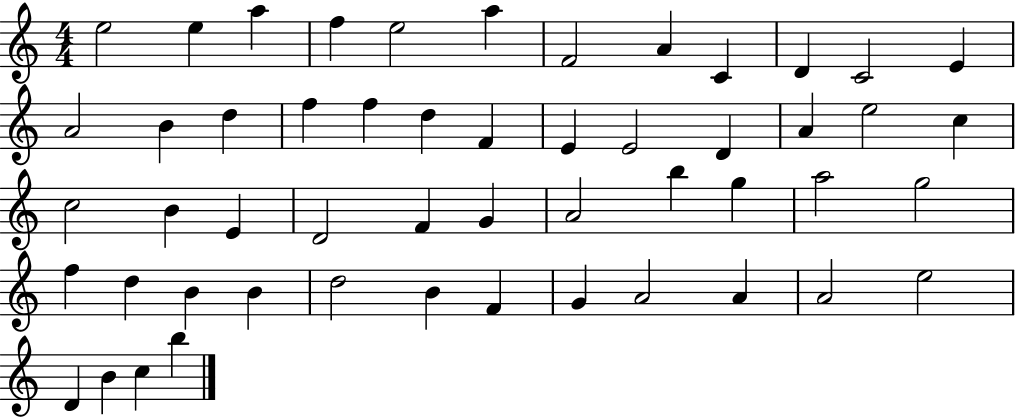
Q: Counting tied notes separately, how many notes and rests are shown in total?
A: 52